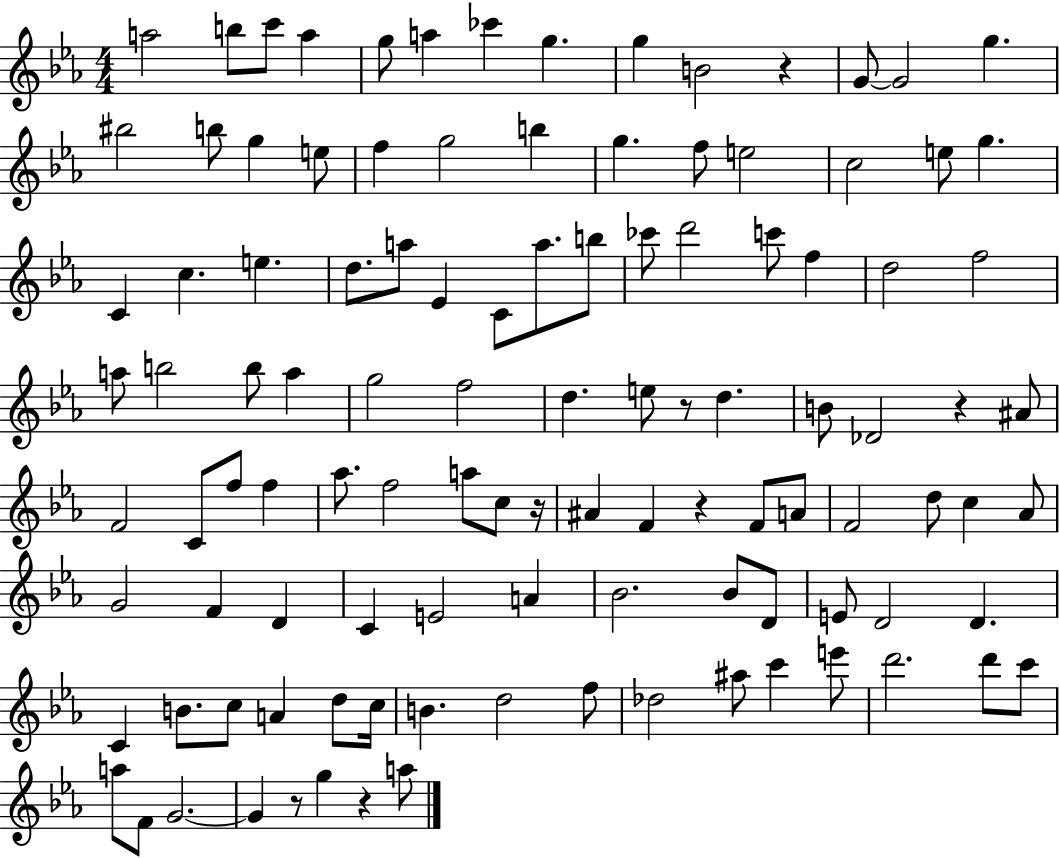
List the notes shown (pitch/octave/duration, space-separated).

A5/h B5/e C6/e A5/q G5/e A5/q Cb6/q G5/q. G5/q B4/h R/q G4/e G4/h G5/q. B#5/h B5/e G5/q E5/e F5/q G5/h B5/q G5/q. F5/e E5/h C5/h E5/e G5/q. C4/q C5/q. E5/q. D5/e. A5/e Eb4/q C4/e A5/e. B5/e Cb6/e D6/h C6/e F5/q D5/h F5/h A5/e B5/h B5/e A5/q G5/h F5/h D5/q. E5/e R/e D5/q. B4/e Db4/h R/q A#4/e F4/h C4/e F5/e F5/q Ab5/e. F5/h A5/e C5/e R/s A#4/q F4/q R/q F4/e A4/e F4/h D5/e C5/q Ab4/e G4/h F4/q D4/q C4/q E4/h A4/q Bb4/h. Bb4/e D4/e E4/e D4/h D4/q. C4/q B4/e. C5/e A4/q D5/e C5/s B4/q. D5/h F5/e Db5/h A#5/e C6/q E6/e D6/h. D6/e C6/e A5/e F4/e G4/h. G4/q R/e G5/q R/q A5/e